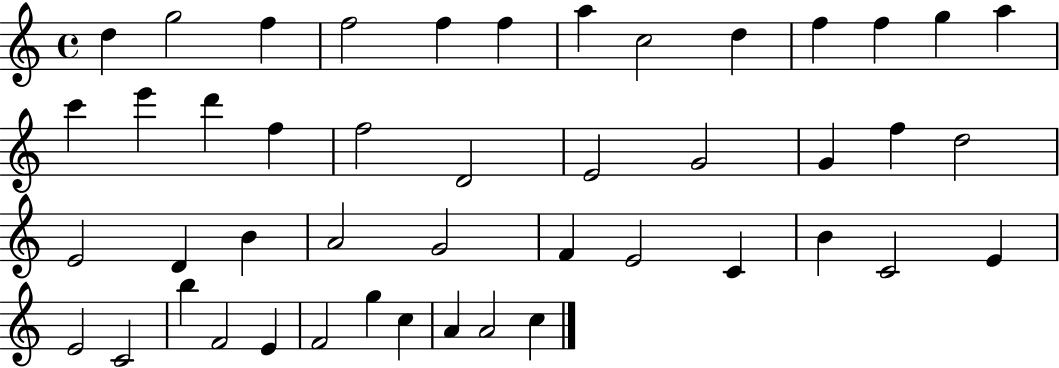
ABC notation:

X:1
T:
M:C
L:1/8
K:C
d2 g4 f2 | f4 f2 f2 | a2 c4 d2 | f2 f2 g2 a2 |
c'2 e'2 d'2 f2 | f4 D4 | E4 G4 | G2 f2 d4 |
E4 D2 B2 | A4 G4 | F2 E4 C2 | B2 C4 E2 |
E4 C4 | b2 F4 E2 | F4 g2 c2 | A2 A4 c2 |]